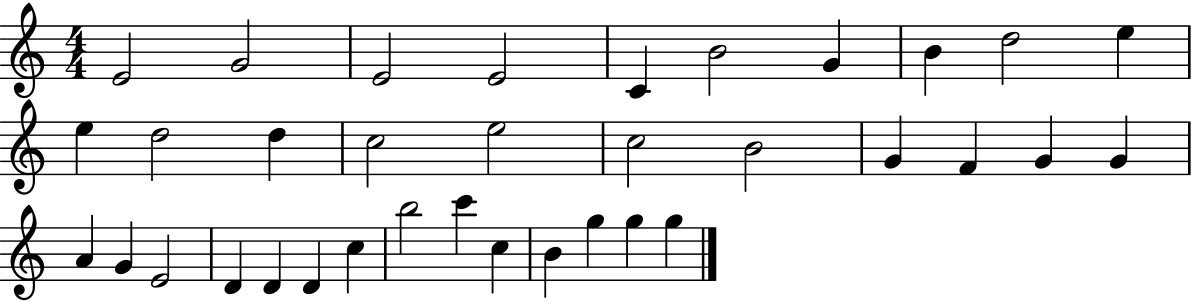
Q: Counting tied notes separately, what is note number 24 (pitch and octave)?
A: E4